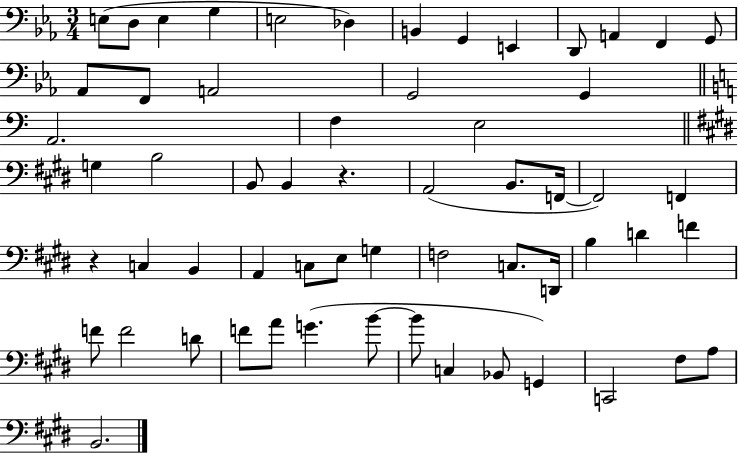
E3/e D3/e E3/q G3/q E3/h Db3/q B2/q G2/q E2/q D2/e A2/q F2/q G2/e Ab2/e F2/e A2/h G2/h G2/q A2/h. F3/q E3/h G3/q B3/h B2/e B2/q R/q. A2/h B2/e. F2/s F2/h F2/q R/q C3/q B2/q A2/q C3/e E3/e G3/q F3/h C3/e. D2/s B3/q D4/q F4/q F4/e F4/h D4/e F4/e A4/e G4/q. B4/e B4/e C3/q Bb2/e G2/q C2/h F#3/e A3/e B2/h.